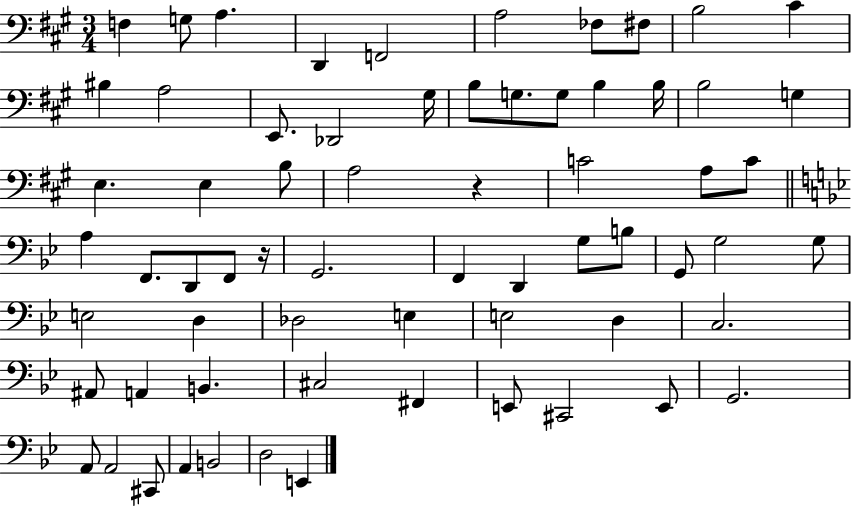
X:1
T:
M:3/4
L:1/8
K:A clef=bass
=F,2 =G, A,3 | D,,2 =F,,4 | A,4 _F, ^F, | B,4 C2 |
^B,2 A,4 | E,,3/2 _D,,4 G,/2 | B, =G,3/2 =G, B,2 B,/2 | B,4 =G,2 |
E,3 E,2 B, | A,4 z2 | =C4 A, =C ||
K:Bb clef=bass
A,2 F,,3/2 D,, F,, z/2 | G,,6 | F,,2 D,,2 G, =B, | G,, G,4 G, |
=E,4 D,2 | _D,4 =E,2 | =E,4 D,2 | C,6 |
^A,, =A,,2 =B,,3 | ^C,4 ^F,,2 | =E,, ^C,,4 =E,, | G,,6 |
A,, A,,4 ^C,, | A,,2 =B,,4 | D,4 =E,,2 |]